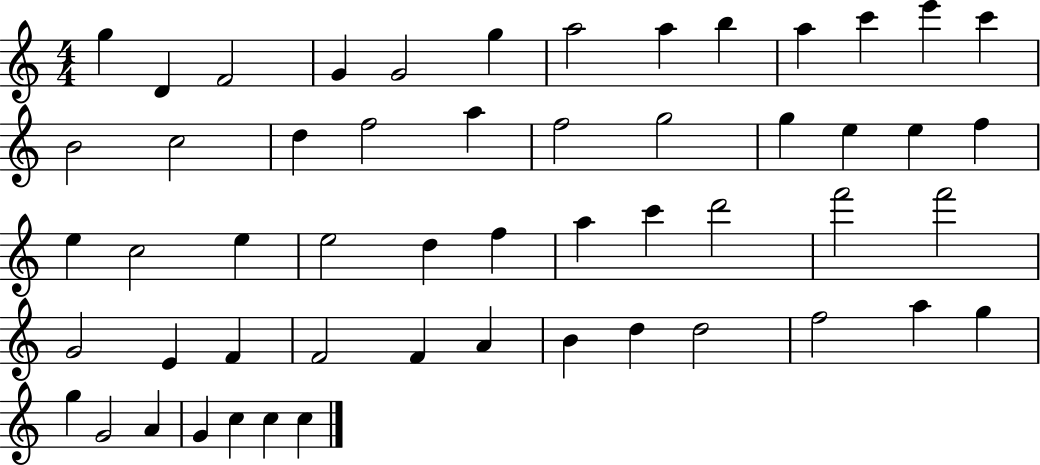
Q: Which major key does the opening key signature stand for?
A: C major